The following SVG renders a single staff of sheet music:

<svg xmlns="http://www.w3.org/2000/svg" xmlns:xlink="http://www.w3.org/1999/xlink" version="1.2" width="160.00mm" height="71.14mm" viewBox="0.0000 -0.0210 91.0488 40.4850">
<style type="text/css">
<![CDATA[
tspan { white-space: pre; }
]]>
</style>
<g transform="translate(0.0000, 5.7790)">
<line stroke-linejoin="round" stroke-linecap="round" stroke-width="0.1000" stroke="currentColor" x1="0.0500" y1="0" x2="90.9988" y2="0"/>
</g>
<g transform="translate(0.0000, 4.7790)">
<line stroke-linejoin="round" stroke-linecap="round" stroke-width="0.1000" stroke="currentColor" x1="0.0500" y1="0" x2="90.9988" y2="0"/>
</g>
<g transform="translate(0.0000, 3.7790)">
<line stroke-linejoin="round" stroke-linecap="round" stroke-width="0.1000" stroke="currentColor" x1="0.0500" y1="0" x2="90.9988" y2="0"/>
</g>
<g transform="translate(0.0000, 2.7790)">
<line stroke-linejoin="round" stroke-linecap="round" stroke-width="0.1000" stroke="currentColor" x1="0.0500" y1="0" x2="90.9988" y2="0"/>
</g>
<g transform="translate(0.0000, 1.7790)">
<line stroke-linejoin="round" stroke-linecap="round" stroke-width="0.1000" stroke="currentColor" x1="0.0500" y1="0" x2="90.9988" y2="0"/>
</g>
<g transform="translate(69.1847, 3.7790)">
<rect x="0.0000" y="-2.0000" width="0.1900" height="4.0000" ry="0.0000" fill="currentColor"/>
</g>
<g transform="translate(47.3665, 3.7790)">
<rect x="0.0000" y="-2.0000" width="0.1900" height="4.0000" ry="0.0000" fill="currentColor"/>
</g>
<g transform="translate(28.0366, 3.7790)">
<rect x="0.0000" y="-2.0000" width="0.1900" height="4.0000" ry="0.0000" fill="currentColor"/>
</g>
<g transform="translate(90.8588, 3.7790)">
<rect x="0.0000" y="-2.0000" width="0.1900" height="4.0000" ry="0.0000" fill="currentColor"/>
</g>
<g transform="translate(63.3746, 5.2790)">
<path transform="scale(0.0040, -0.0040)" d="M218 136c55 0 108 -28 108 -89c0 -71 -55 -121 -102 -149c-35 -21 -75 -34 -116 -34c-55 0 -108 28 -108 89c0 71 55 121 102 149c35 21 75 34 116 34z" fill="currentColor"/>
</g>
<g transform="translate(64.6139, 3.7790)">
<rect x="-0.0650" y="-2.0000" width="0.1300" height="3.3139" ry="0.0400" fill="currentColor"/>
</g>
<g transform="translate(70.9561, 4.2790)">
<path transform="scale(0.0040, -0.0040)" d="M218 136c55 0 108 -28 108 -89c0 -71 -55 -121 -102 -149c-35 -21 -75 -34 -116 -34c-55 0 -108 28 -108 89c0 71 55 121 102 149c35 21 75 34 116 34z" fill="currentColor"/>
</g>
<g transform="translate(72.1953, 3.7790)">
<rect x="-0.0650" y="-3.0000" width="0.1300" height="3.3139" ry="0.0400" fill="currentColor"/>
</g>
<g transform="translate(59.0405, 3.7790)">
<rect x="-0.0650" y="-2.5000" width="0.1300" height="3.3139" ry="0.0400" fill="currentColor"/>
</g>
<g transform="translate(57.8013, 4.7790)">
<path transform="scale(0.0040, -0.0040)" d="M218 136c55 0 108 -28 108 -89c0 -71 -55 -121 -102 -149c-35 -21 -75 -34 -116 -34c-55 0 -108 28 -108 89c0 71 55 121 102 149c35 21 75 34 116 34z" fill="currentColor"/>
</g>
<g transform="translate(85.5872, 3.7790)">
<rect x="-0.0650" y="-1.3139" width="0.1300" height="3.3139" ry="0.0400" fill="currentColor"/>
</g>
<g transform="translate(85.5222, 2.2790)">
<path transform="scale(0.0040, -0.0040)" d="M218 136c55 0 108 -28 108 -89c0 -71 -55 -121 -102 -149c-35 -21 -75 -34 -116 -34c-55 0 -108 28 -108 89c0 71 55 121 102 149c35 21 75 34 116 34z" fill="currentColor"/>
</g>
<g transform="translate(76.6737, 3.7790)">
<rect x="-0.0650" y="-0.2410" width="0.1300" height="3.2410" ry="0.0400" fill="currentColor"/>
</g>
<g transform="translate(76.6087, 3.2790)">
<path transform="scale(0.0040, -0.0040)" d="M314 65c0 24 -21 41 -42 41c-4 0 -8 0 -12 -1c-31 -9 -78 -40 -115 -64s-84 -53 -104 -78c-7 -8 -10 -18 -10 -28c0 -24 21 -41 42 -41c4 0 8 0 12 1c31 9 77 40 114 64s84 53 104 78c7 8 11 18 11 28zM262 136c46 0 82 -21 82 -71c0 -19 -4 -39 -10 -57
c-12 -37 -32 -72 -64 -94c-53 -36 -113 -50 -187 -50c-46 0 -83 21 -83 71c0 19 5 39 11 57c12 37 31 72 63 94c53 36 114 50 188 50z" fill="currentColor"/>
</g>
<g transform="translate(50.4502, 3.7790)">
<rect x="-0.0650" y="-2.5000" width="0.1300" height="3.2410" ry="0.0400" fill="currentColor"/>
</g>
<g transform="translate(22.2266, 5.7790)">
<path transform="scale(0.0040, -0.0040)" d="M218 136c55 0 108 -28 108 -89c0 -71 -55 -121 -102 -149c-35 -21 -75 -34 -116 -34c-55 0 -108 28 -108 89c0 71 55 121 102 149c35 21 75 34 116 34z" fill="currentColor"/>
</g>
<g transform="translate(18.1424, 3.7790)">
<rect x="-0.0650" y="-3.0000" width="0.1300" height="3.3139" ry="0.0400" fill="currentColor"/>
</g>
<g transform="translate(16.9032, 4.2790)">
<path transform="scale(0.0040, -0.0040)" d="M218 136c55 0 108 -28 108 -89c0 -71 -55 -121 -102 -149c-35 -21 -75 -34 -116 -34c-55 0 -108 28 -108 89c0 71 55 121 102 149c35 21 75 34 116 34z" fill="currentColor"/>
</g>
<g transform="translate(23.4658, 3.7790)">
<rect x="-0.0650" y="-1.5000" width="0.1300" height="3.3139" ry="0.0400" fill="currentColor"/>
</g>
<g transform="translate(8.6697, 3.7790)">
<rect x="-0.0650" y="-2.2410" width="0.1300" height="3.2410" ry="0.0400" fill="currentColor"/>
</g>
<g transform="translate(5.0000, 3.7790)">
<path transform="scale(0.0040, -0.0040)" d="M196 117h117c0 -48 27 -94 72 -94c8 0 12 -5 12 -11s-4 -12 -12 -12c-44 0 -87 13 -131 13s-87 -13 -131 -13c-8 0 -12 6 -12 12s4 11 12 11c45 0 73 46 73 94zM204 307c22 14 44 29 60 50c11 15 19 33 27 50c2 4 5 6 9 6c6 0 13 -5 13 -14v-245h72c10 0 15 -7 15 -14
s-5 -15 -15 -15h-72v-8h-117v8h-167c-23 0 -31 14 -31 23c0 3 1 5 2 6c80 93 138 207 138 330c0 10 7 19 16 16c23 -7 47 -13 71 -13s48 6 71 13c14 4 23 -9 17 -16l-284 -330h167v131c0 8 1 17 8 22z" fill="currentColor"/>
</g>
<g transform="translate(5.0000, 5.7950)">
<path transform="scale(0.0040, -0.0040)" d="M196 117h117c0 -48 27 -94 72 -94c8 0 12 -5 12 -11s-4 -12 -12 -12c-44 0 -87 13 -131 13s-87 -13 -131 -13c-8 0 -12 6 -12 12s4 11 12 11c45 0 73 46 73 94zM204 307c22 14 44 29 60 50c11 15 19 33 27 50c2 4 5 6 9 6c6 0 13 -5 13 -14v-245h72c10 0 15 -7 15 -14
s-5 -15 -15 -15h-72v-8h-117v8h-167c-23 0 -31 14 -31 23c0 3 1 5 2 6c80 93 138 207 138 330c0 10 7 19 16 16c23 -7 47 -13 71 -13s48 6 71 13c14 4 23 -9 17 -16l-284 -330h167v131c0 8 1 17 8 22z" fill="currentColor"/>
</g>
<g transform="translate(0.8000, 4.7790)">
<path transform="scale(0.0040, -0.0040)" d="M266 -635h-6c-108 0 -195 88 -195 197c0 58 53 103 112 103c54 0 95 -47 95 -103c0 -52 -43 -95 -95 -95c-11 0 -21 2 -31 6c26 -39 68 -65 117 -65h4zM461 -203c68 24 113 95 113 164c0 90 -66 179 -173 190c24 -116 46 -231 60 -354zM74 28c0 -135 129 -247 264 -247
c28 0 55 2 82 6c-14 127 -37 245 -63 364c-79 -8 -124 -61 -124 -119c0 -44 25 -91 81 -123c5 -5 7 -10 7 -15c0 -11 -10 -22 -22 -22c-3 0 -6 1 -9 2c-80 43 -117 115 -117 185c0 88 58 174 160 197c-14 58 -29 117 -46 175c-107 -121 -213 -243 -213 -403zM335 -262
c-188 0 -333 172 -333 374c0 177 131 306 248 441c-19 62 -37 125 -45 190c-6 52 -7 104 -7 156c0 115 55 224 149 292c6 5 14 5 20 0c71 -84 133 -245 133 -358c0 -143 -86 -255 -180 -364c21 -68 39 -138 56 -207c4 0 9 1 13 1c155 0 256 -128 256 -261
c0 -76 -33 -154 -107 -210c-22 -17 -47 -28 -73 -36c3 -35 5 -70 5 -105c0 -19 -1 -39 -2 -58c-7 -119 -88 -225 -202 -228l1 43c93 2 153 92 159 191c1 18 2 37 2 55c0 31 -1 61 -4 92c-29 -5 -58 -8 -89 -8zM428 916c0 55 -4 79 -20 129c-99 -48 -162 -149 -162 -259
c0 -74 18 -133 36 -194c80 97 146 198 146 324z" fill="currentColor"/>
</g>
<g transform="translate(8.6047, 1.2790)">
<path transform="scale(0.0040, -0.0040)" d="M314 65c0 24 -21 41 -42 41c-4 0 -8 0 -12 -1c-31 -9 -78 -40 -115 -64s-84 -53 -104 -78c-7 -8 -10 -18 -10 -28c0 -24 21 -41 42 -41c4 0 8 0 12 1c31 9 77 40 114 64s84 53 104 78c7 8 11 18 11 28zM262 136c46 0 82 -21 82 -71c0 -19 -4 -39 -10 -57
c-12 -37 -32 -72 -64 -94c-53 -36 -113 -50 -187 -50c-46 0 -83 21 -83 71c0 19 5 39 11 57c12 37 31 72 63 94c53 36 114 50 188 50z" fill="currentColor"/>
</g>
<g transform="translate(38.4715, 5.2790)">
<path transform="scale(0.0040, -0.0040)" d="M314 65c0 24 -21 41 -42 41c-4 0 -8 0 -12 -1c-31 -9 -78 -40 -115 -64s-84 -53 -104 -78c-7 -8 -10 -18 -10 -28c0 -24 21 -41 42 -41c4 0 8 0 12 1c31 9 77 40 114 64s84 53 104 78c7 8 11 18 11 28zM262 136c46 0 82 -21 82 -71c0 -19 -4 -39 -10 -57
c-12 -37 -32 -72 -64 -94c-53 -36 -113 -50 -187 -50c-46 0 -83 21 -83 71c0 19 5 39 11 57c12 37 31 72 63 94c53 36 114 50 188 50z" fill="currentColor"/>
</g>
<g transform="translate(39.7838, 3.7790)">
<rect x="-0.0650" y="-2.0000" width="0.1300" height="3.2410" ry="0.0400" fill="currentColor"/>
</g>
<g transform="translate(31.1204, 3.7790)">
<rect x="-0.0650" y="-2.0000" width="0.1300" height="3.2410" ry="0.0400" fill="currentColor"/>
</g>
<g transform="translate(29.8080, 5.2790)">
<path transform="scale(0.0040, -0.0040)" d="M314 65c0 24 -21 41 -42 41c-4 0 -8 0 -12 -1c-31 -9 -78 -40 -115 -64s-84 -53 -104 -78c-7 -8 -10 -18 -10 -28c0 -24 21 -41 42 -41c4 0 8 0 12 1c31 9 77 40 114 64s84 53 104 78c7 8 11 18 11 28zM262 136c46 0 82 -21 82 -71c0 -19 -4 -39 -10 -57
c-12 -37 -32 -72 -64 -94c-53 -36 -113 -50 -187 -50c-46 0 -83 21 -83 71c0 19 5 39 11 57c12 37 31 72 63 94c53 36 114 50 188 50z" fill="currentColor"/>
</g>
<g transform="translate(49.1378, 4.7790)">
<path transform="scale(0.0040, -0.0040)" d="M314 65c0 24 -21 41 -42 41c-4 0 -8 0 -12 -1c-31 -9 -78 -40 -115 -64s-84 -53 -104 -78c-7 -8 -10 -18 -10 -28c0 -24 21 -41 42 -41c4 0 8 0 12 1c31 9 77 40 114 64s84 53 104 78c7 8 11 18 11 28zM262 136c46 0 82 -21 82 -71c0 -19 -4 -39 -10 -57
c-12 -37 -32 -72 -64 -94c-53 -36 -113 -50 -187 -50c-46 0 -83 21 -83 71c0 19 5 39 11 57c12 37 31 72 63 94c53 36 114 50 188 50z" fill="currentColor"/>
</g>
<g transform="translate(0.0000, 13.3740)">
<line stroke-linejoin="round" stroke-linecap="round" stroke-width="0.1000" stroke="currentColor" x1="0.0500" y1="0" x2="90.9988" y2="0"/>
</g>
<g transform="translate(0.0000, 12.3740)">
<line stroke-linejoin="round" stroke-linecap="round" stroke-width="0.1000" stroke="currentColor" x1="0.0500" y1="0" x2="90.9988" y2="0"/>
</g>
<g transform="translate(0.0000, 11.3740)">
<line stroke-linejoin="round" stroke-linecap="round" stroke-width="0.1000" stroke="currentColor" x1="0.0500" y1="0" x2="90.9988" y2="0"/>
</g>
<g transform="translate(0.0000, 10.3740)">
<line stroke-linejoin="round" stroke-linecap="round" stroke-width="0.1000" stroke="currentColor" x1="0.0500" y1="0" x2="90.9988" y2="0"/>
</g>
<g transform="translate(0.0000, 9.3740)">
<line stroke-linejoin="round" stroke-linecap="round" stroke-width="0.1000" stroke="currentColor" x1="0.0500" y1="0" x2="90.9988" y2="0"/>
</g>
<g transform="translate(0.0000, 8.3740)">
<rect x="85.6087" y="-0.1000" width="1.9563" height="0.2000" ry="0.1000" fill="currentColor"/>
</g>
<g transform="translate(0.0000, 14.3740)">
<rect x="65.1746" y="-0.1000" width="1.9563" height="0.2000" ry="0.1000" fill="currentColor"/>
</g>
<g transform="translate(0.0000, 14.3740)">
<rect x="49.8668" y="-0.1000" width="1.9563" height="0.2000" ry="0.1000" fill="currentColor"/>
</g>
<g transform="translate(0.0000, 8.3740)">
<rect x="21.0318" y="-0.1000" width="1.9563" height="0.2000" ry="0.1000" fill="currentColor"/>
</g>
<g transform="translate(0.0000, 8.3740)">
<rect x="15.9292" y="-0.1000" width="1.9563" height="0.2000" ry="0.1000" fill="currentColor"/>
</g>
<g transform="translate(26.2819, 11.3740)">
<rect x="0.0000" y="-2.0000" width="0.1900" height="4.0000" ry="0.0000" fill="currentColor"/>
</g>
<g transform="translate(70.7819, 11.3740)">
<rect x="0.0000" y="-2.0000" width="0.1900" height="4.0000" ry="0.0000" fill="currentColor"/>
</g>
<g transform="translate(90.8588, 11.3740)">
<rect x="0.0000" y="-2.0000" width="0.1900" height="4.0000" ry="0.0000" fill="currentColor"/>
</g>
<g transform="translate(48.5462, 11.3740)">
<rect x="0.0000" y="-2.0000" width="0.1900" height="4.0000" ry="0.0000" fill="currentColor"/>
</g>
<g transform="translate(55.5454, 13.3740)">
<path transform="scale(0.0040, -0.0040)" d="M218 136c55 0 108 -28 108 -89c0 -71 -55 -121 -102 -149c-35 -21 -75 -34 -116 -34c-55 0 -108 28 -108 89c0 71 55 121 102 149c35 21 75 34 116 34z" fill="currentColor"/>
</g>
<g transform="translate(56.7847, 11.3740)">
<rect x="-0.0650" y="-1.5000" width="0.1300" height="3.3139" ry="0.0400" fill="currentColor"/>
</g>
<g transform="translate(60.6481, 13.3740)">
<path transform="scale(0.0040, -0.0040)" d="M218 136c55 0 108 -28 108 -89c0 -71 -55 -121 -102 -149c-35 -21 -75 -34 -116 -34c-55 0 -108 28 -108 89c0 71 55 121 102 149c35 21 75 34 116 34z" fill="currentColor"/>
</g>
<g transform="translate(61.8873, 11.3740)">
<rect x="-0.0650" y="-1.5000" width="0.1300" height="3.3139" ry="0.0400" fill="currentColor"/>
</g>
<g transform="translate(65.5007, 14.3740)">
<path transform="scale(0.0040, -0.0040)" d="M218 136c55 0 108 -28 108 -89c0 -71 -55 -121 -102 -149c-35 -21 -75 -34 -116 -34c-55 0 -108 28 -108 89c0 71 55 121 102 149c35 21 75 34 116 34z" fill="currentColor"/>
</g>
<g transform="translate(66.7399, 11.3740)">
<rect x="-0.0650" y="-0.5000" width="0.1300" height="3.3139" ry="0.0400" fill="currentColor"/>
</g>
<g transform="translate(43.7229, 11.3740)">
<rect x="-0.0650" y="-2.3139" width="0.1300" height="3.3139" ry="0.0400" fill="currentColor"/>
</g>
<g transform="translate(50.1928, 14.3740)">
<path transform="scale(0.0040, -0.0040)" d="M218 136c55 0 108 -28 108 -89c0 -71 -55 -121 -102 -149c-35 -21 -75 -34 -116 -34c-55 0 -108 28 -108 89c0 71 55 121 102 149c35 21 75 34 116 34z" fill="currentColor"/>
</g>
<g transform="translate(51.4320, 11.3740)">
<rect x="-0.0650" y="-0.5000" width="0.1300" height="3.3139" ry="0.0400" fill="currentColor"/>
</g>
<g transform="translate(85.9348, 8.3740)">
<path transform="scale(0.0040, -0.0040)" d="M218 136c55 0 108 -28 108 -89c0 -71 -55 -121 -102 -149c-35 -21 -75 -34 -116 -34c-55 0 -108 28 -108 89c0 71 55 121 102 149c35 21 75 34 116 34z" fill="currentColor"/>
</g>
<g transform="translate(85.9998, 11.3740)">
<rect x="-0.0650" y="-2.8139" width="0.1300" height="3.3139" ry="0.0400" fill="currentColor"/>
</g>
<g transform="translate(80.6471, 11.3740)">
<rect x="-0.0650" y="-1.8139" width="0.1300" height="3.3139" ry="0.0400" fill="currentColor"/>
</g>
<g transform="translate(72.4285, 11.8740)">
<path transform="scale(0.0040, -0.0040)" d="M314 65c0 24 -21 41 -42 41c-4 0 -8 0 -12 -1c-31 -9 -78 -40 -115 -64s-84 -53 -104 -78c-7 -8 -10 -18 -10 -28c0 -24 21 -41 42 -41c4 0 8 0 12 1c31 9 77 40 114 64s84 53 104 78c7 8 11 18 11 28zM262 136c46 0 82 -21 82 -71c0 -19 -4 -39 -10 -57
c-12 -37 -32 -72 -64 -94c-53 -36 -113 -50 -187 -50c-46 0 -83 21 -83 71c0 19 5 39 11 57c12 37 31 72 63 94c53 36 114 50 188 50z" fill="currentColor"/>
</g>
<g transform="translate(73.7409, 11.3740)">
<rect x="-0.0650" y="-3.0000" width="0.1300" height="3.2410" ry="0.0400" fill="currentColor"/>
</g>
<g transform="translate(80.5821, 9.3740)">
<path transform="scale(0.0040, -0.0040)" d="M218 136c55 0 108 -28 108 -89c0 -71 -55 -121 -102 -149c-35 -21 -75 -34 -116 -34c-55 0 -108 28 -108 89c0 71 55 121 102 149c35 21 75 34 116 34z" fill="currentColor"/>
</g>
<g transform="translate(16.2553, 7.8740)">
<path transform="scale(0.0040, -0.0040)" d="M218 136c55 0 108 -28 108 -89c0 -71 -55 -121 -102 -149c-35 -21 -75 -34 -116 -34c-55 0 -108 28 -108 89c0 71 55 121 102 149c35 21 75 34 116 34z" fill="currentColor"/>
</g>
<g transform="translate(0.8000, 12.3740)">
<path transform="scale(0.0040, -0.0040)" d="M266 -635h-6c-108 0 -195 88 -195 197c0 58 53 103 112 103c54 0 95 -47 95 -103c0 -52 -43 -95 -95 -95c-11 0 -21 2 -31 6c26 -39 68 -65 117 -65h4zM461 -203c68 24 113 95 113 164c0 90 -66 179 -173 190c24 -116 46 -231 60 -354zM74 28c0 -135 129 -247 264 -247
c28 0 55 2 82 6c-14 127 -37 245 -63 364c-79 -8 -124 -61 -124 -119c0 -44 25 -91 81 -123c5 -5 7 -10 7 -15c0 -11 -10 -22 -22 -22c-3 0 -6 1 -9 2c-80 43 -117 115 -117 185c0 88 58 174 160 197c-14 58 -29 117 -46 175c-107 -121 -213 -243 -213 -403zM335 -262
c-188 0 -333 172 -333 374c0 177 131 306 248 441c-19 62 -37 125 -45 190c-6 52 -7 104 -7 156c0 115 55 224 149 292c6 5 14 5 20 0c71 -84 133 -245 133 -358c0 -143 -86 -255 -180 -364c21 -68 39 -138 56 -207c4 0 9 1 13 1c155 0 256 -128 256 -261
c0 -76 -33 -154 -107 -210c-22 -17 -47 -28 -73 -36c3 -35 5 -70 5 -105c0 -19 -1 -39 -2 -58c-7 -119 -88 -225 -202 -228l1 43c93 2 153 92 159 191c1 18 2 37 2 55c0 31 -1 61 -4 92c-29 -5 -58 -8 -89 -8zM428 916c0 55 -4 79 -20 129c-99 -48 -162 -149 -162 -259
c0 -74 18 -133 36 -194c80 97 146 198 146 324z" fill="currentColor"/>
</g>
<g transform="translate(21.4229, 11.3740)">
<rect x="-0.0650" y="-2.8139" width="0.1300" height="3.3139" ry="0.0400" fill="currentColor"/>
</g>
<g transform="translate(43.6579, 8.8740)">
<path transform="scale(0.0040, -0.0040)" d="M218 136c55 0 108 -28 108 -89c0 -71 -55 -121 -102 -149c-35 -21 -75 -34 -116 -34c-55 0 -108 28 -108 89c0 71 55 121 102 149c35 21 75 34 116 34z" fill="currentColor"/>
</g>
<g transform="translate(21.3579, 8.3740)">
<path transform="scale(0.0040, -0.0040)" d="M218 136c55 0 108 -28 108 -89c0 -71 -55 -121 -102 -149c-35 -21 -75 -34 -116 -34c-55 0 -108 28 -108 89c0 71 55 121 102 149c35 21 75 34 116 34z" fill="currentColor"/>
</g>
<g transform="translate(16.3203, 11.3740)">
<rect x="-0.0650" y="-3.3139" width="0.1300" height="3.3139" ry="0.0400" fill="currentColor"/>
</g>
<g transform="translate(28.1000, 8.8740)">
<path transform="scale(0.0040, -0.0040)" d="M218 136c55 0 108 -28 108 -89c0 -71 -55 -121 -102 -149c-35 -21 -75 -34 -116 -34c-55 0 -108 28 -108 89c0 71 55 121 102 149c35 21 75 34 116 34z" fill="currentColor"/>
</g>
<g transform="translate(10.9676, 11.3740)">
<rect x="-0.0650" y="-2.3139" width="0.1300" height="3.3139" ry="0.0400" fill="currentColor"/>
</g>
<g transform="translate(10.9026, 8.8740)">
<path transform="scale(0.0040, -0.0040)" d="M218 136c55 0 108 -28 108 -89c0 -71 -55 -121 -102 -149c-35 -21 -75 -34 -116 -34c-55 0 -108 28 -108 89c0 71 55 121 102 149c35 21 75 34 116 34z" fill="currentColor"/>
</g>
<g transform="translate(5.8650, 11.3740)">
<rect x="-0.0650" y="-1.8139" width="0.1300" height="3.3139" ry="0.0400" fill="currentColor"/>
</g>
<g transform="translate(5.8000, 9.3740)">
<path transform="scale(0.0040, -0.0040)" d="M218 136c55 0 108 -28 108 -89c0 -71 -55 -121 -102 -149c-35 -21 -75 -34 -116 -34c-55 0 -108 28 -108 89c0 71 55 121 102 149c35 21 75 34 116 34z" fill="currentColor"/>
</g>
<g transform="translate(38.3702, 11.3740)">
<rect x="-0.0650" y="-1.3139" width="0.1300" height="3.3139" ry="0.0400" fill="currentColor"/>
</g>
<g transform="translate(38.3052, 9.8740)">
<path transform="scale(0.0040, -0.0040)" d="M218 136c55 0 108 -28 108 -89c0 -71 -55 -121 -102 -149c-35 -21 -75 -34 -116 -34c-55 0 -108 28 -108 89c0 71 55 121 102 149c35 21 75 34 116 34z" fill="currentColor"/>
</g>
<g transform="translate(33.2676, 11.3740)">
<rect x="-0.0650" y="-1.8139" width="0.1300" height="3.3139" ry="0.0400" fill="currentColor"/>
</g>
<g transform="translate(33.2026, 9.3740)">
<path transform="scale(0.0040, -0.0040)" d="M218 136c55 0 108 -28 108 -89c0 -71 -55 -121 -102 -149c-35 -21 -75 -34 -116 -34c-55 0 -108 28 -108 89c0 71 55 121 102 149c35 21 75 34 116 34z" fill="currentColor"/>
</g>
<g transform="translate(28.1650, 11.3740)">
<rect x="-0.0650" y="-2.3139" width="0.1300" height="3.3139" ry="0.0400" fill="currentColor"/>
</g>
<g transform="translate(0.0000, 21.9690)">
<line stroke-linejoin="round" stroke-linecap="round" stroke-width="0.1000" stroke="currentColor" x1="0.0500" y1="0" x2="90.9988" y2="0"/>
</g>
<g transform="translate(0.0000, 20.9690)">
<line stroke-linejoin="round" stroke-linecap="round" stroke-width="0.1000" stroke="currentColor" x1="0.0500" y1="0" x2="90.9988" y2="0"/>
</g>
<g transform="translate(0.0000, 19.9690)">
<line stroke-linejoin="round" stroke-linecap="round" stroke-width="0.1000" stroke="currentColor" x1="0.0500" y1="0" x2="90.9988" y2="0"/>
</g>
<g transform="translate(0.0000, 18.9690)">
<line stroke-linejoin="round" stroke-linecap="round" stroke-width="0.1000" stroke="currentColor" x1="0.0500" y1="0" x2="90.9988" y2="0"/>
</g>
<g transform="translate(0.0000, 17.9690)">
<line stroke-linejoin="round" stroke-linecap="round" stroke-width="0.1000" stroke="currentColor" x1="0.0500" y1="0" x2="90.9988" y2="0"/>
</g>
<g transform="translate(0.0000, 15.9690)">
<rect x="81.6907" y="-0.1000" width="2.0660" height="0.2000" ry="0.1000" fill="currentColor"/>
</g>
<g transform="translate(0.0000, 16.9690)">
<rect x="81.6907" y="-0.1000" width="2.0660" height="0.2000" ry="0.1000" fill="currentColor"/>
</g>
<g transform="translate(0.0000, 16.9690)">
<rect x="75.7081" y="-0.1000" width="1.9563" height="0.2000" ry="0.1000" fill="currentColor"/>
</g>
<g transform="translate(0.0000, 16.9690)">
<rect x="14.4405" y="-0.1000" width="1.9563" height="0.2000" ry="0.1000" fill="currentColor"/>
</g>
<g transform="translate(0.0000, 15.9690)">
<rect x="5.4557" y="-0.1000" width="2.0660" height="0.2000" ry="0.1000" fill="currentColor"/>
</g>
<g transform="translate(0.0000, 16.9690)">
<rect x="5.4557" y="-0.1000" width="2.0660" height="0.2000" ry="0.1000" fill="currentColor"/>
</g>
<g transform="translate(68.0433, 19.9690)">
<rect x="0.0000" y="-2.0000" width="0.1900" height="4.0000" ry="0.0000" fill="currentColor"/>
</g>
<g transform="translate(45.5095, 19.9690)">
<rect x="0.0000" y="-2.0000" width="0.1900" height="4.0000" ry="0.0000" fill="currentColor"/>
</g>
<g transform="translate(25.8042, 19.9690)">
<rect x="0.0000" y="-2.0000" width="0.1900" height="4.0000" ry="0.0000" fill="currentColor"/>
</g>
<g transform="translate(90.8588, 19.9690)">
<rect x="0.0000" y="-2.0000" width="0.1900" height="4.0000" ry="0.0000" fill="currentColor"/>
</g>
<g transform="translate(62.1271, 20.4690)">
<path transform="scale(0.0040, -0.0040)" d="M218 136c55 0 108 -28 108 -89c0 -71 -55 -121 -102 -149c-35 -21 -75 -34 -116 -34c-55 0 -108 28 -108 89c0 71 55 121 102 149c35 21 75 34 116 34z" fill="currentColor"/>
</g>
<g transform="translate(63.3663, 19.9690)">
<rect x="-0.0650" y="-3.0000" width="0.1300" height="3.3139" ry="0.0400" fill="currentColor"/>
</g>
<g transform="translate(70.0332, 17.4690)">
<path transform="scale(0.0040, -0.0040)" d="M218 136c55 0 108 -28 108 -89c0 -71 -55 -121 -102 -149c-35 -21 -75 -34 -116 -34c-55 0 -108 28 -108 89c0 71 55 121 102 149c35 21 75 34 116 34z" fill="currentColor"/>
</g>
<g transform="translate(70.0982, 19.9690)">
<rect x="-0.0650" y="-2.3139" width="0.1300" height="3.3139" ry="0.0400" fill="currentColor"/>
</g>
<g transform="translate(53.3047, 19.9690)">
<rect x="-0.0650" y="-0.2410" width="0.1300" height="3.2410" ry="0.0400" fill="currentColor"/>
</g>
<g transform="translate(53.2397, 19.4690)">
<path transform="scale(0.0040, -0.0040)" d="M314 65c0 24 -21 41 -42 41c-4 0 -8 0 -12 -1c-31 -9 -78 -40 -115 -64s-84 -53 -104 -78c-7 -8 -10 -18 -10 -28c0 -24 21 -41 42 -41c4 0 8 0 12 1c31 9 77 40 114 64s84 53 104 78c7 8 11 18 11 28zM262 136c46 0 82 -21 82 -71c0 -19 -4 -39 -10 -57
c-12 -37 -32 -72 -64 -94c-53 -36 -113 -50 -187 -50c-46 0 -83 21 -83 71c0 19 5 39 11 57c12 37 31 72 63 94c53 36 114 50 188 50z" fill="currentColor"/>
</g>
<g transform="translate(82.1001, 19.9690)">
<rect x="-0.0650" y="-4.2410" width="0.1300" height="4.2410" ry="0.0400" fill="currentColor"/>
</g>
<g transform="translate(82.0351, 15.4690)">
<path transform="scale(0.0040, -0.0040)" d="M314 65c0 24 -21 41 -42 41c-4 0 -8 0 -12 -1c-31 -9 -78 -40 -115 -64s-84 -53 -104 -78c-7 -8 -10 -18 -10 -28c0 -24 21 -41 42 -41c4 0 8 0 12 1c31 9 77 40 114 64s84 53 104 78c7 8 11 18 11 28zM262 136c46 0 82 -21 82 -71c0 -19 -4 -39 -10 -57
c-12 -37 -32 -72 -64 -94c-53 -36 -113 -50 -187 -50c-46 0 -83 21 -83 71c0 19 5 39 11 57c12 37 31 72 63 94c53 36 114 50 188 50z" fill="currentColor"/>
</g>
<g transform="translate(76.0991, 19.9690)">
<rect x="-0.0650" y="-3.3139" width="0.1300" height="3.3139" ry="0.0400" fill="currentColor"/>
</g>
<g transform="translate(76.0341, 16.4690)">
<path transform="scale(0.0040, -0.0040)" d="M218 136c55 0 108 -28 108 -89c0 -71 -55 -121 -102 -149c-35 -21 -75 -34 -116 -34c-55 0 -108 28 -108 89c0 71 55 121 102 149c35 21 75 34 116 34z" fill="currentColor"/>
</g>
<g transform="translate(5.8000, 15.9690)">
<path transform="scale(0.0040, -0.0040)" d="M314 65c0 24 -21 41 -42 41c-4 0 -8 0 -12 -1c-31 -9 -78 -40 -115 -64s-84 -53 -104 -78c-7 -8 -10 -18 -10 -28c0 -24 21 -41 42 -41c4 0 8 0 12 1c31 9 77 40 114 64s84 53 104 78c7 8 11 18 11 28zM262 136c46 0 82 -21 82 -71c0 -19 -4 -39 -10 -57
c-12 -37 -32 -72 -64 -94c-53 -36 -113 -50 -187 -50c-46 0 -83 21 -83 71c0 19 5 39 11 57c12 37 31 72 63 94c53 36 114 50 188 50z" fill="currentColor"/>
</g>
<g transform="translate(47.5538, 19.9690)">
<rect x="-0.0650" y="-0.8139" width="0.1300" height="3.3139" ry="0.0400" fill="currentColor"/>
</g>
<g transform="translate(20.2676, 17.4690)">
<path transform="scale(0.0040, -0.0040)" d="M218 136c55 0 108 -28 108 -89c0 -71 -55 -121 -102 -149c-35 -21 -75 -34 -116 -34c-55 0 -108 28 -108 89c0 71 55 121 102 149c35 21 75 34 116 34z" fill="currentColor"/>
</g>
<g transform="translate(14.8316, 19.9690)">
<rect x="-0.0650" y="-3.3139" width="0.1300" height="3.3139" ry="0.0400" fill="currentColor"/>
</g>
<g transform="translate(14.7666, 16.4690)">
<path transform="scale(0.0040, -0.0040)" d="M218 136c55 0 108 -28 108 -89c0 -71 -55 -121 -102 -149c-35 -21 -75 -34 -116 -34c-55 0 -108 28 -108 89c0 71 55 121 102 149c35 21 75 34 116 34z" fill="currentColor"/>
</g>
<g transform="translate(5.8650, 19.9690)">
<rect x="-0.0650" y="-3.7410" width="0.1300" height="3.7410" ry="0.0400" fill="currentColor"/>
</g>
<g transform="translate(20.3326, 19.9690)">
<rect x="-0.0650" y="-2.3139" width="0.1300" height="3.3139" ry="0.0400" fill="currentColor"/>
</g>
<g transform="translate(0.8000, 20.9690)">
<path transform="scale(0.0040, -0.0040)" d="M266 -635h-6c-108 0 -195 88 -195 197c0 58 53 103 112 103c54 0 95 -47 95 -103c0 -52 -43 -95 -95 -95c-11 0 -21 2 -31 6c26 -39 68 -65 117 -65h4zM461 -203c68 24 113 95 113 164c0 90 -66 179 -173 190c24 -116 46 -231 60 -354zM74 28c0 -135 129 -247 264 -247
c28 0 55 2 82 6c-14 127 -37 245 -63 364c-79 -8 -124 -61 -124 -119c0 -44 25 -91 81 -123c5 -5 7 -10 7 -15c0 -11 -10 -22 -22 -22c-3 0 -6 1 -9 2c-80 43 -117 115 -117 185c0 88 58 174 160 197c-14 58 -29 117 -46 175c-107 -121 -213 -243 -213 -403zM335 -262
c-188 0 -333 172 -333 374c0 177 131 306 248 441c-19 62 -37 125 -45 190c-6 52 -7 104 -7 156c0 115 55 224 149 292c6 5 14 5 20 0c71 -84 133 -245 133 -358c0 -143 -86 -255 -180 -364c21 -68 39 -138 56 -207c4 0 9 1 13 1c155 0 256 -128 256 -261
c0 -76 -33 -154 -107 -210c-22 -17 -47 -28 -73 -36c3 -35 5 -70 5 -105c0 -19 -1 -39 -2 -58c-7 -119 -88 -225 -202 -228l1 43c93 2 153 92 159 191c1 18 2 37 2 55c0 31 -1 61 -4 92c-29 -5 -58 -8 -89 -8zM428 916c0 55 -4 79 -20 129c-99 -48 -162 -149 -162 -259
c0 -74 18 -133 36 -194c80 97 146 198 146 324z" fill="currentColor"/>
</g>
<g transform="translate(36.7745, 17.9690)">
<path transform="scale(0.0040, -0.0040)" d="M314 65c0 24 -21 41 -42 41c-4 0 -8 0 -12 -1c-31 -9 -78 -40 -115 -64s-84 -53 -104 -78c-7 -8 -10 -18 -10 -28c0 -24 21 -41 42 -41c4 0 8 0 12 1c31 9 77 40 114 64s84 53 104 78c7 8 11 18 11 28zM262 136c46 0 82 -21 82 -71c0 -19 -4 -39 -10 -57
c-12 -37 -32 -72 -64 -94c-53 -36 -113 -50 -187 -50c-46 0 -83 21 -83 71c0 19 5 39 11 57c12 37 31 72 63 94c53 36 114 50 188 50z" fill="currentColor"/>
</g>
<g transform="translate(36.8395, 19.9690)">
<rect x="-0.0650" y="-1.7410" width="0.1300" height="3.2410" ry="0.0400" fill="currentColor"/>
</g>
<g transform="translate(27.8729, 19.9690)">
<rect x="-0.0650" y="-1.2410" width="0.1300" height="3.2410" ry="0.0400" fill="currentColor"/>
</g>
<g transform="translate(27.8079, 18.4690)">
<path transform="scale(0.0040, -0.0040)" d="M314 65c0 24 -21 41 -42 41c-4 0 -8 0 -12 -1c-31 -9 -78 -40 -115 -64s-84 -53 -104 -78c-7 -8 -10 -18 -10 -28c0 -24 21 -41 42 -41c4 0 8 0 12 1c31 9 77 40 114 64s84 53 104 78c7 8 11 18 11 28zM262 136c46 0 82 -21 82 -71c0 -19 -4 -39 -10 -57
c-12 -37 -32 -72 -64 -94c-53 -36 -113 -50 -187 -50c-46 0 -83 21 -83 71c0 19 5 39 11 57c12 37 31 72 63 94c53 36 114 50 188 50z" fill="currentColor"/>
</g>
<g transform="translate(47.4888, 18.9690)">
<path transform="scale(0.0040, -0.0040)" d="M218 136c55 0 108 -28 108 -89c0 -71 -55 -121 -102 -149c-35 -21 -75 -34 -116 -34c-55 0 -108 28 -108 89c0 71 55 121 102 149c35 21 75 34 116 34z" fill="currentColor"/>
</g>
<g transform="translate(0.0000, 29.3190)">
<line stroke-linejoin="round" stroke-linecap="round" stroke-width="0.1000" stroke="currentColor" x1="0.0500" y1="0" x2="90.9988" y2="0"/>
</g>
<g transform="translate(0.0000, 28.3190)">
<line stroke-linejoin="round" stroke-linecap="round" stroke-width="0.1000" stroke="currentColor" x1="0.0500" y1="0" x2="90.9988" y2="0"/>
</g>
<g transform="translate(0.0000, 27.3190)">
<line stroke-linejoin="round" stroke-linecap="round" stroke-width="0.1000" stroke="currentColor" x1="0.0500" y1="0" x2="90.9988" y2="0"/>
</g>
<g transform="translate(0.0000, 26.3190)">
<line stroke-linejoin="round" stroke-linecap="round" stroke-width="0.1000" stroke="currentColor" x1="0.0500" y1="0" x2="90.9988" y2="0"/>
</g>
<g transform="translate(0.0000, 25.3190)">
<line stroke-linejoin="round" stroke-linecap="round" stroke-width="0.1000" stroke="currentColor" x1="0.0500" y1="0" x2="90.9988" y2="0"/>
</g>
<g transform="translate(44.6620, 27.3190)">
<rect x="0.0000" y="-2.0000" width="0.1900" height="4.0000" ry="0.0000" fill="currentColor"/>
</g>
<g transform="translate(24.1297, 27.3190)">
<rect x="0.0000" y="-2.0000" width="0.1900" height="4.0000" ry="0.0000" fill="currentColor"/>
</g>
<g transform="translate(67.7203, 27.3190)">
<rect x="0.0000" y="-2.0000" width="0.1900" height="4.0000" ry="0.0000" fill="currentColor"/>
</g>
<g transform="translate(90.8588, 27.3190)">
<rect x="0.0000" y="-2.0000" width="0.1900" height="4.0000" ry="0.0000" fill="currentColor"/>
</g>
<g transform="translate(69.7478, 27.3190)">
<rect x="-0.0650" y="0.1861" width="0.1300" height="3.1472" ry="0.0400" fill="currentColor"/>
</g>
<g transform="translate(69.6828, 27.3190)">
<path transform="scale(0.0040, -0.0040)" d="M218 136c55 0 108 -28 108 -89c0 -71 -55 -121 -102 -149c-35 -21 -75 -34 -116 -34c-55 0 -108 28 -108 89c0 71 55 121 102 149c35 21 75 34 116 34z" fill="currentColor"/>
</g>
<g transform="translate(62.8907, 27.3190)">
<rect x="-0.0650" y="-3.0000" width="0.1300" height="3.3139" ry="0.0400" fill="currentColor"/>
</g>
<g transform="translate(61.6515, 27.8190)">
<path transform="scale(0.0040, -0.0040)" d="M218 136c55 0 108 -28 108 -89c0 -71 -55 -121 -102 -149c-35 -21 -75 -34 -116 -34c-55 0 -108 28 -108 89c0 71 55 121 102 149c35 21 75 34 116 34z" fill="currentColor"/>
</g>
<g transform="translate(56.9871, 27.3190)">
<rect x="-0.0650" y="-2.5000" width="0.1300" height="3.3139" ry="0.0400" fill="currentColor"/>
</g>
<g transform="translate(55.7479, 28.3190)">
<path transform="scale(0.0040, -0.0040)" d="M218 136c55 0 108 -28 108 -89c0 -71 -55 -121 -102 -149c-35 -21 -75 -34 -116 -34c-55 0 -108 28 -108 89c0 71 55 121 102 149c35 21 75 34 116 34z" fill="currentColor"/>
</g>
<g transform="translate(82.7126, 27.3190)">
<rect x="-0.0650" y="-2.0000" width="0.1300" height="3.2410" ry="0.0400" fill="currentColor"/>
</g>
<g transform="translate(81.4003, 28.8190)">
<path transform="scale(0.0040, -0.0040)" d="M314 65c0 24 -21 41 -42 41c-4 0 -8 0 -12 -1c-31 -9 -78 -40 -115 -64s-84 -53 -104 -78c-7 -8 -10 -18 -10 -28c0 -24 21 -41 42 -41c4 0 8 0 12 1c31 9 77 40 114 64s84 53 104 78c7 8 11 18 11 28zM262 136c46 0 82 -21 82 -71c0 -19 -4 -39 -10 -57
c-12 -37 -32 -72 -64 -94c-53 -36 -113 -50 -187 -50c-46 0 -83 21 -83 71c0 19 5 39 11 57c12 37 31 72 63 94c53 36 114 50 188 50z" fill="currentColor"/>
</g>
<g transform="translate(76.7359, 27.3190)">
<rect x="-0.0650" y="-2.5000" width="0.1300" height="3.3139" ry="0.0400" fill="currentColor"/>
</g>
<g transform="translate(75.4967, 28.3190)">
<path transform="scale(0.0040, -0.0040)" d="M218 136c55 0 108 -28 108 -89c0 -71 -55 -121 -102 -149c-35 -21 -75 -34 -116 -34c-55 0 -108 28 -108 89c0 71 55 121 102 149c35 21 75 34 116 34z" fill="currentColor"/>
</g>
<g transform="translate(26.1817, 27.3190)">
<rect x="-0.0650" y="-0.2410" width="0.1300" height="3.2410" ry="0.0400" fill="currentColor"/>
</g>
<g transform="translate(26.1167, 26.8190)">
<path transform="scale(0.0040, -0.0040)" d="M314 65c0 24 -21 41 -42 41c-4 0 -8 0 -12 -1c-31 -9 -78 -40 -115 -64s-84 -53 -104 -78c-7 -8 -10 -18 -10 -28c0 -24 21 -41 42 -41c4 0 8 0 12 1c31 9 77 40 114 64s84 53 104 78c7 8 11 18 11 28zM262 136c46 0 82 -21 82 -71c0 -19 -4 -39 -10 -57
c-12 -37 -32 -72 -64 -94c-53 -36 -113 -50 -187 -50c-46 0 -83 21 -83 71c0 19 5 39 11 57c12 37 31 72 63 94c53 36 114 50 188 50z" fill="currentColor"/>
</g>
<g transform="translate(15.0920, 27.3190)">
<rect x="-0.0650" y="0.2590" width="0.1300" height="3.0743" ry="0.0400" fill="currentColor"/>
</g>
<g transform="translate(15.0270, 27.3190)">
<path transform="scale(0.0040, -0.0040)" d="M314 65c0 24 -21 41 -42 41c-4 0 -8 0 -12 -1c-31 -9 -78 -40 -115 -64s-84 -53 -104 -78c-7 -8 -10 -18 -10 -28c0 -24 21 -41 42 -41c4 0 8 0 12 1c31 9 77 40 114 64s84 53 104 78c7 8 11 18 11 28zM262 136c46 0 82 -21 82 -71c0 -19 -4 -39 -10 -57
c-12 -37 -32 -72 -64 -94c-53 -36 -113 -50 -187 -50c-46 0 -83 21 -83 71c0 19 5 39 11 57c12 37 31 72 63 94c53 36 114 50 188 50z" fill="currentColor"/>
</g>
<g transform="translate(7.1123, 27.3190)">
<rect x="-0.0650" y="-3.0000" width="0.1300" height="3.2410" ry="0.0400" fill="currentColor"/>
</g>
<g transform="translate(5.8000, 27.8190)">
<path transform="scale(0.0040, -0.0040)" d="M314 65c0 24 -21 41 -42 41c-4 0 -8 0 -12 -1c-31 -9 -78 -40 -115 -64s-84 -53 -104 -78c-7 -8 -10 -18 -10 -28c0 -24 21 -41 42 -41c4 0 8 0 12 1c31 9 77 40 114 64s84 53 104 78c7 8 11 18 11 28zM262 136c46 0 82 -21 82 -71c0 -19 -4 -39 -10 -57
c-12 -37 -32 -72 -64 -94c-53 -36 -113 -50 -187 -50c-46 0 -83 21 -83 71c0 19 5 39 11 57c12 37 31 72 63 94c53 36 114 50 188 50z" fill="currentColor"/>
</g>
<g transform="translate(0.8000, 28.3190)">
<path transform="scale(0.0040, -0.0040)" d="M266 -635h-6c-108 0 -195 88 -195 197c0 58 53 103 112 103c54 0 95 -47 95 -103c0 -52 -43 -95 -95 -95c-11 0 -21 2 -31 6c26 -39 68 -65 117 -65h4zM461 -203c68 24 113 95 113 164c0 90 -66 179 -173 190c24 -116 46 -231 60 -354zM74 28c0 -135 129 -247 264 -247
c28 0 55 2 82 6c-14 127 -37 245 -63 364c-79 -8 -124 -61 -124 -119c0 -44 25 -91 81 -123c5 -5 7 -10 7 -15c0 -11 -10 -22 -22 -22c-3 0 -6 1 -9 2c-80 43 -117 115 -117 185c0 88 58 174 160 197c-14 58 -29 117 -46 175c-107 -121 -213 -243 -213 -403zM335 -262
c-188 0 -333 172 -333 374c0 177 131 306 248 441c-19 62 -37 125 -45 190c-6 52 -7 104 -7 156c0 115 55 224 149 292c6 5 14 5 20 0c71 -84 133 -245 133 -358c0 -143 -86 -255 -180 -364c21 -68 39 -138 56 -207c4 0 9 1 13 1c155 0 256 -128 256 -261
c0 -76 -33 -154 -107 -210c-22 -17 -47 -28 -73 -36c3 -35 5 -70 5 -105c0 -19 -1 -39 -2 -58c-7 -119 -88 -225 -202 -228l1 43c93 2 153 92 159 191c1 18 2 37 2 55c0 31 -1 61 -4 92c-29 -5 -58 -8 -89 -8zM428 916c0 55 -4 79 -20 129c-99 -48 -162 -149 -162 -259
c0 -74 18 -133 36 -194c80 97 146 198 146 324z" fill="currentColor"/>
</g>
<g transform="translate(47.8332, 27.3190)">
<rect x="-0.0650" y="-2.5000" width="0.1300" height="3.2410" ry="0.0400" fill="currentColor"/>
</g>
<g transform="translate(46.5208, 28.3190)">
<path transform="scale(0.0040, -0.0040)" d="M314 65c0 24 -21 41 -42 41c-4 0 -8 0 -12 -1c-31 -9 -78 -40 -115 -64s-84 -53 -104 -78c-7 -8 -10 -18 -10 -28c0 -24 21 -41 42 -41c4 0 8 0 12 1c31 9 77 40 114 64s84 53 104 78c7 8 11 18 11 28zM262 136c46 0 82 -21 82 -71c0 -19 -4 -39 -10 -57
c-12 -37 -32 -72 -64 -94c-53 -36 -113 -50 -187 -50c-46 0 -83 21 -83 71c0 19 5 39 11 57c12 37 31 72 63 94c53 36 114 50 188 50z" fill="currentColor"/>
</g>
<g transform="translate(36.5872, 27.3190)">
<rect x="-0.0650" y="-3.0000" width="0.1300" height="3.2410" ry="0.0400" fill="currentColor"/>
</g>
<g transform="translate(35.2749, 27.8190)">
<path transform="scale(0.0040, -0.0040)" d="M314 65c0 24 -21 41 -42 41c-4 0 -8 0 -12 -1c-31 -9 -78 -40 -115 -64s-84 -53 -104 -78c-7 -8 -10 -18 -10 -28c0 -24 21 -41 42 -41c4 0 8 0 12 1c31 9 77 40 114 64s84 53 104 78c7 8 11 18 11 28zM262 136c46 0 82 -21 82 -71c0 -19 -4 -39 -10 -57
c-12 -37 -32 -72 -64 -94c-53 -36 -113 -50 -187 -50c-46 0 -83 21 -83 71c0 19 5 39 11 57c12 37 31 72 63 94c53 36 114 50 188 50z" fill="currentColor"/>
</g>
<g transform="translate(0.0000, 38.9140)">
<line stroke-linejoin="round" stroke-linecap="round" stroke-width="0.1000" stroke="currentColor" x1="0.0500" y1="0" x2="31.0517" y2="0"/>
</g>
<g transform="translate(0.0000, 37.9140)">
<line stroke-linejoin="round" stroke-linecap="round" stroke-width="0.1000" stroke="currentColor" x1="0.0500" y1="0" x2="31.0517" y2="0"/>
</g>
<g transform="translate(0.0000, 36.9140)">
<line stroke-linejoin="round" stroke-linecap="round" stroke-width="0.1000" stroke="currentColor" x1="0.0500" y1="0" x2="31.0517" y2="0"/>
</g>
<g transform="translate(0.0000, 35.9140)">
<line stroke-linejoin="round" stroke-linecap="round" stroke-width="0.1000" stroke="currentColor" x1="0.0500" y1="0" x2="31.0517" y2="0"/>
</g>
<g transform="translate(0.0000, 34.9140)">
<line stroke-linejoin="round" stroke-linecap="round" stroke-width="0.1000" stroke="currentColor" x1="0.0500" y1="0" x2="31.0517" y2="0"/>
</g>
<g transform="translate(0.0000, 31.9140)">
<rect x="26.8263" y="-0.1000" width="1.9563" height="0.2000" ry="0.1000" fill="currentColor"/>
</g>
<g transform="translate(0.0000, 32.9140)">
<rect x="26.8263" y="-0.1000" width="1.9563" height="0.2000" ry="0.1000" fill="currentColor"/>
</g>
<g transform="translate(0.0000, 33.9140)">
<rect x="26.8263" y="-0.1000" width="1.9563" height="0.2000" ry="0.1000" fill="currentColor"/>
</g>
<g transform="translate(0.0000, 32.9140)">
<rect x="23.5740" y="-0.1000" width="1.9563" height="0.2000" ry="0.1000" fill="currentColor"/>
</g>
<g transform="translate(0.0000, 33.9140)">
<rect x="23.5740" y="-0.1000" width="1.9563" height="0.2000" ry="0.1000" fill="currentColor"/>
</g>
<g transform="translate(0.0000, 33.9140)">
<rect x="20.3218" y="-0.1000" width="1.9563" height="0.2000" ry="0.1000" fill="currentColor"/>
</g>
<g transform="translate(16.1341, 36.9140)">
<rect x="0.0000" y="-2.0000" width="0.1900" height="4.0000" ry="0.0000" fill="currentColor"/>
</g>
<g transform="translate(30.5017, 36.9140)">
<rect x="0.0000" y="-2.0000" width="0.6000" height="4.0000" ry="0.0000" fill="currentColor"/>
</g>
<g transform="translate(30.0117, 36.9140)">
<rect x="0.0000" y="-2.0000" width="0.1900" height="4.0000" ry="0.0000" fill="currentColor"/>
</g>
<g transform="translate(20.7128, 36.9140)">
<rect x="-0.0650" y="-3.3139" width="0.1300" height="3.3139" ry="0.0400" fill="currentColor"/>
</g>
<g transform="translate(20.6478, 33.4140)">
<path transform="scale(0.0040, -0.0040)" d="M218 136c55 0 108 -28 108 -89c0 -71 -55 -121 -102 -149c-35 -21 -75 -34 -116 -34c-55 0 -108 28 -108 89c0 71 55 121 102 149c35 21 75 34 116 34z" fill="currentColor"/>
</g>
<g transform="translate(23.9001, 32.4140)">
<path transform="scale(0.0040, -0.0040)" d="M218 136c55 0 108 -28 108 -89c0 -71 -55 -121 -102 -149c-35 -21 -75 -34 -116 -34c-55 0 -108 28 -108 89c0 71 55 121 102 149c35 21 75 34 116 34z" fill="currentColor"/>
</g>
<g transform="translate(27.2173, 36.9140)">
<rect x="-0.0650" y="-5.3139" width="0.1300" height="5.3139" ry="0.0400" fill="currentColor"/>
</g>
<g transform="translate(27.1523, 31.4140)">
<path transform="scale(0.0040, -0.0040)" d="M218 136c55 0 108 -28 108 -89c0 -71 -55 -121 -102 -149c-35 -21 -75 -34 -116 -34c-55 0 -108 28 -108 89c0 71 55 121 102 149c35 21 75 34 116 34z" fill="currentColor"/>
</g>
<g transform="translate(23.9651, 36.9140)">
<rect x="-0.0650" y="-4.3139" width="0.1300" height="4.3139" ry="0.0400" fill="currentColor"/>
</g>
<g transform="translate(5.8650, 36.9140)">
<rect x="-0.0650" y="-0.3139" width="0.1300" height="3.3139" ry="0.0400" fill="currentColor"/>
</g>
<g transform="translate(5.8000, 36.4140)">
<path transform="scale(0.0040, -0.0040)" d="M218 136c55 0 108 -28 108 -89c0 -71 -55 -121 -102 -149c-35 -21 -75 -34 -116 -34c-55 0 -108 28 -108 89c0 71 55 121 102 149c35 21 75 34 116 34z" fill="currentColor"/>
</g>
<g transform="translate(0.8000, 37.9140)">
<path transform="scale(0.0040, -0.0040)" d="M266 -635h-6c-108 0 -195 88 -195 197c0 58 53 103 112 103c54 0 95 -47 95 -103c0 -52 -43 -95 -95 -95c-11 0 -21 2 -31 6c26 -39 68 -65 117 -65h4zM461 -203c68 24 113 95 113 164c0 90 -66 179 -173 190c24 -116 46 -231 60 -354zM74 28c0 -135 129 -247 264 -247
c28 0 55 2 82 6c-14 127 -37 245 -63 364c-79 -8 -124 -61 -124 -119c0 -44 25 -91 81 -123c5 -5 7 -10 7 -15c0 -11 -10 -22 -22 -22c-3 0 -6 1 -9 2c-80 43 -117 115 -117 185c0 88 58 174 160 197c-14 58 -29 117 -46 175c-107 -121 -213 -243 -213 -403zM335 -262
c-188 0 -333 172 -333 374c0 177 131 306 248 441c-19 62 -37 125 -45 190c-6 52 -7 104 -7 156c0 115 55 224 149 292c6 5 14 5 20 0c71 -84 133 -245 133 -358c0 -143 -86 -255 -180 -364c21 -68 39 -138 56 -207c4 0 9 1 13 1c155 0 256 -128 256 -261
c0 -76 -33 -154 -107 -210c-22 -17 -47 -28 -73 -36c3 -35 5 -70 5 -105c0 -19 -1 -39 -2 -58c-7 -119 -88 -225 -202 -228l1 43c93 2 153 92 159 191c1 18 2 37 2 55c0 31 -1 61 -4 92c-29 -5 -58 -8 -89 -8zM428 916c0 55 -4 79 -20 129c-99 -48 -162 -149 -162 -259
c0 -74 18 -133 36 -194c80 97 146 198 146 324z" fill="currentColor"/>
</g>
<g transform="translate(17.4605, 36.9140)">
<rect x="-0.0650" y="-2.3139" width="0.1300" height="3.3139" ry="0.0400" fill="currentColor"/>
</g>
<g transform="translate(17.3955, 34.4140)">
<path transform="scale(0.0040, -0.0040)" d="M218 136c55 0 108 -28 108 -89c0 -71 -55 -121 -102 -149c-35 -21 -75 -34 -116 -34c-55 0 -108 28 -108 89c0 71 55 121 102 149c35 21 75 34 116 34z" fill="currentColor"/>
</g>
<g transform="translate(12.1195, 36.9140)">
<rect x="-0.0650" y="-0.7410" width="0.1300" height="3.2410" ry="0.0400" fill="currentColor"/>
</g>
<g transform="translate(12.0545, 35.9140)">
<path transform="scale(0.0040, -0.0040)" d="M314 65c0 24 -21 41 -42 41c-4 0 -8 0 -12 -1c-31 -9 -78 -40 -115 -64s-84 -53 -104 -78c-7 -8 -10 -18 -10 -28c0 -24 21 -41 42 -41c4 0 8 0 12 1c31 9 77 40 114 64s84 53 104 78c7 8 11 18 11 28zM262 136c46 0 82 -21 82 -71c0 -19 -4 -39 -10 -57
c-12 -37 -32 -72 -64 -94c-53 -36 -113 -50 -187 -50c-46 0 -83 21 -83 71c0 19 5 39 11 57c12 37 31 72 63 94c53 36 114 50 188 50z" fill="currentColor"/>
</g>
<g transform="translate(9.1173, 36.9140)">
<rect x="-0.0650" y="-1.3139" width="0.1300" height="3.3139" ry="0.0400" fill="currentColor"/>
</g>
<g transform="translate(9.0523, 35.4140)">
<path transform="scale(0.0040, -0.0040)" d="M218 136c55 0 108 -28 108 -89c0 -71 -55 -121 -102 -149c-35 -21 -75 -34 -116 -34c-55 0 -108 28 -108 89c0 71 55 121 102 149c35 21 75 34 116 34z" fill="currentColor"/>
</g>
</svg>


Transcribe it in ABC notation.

X:1
T:
M:4/4
L:1/8
K:C
g4 A2 E2 | F4 F4 | G4 G2 F2 | A2 c4 e2 |
f2 g2 b2 a2 | g2 f2 e2 g2 | C2 E2 E2 C2 | A4 f2 a2 |
c'4 b2 g2 | e4 f4 | d2 c4 A2 | g2 b2 d'4 |
A4 B4 | c4 A4 | G4 G2 A2 | B2 G2 F4 |
c2 e2 d4 | g2 b2 d'2 f'2 |]